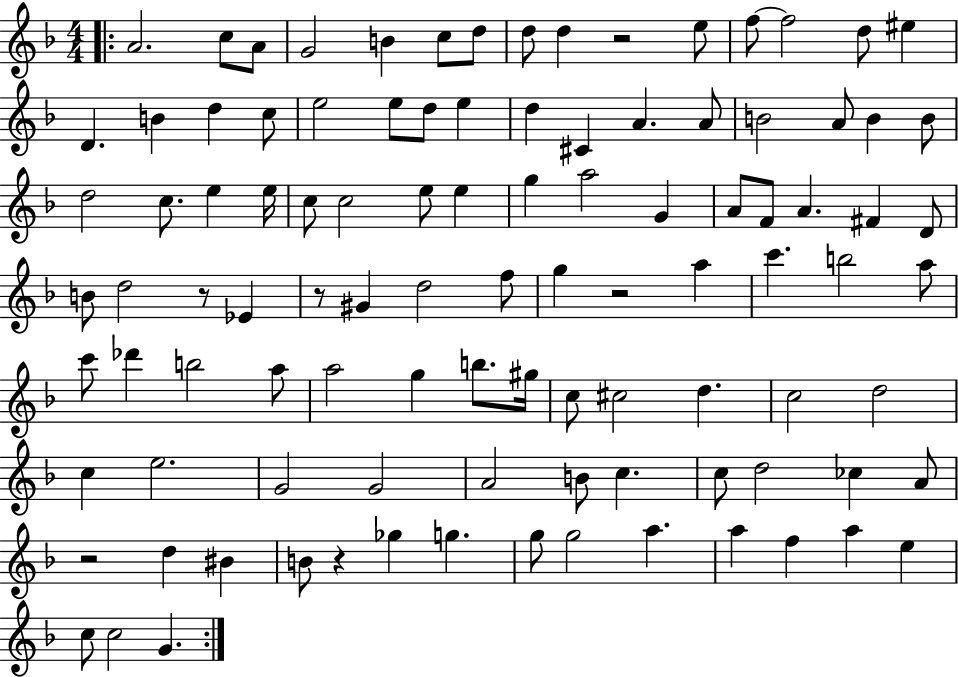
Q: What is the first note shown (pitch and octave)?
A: A4